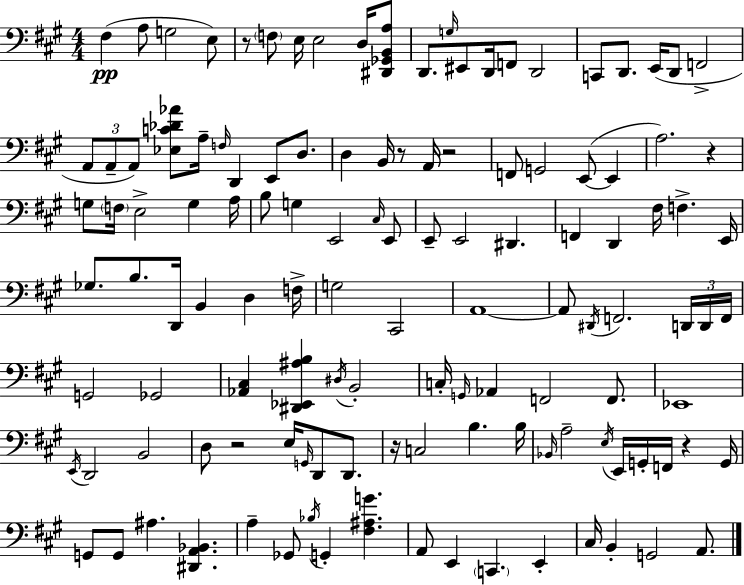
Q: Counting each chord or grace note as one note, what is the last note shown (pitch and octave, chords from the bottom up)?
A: A2